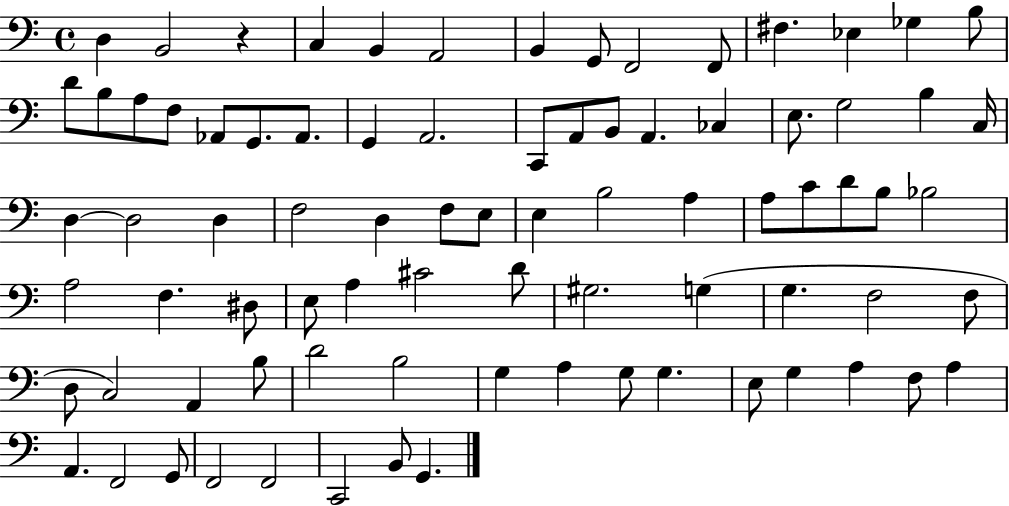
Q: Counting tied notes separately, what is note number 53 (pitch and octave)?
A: D4